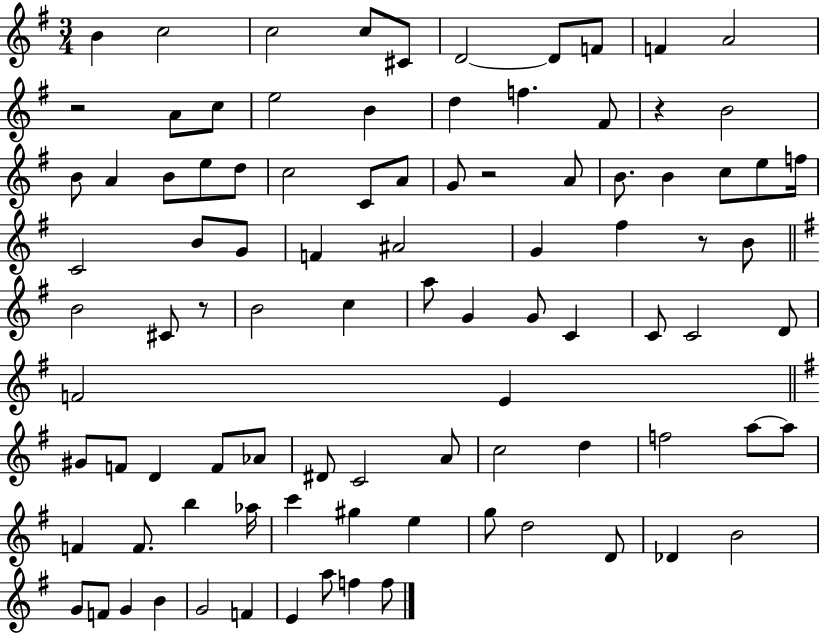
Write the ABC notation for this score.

X:1
T:
M:3/4
L:1/8
K:G
B2 c4 | c4 c ^C | D4- D =F | =F2 A4 |
z4 A c | e4 B2 | d2 =f3 ^F | z2 B4 |
B A2 B e d | c4 C A | G z4 A | B3/2 B2 c e =f/2 |
C4 B G | =F2 ^A4 | G2 f2 z B ||
K:Em
B4 ^C z | B4 c2 | a G2 G C2 | C C4 D |
=F4 E2 ||
K:G
^G =F D2 =F _A | ^D C4 A | c4 d2 | =f4 a- a |
=F2 =F3/2 b2 _a/2 | c'2 ^g2 e2 | g d4 D | _D2 B4 |
G =F G2 B2 | G4 =F2 | E2 a =f2 =f |]